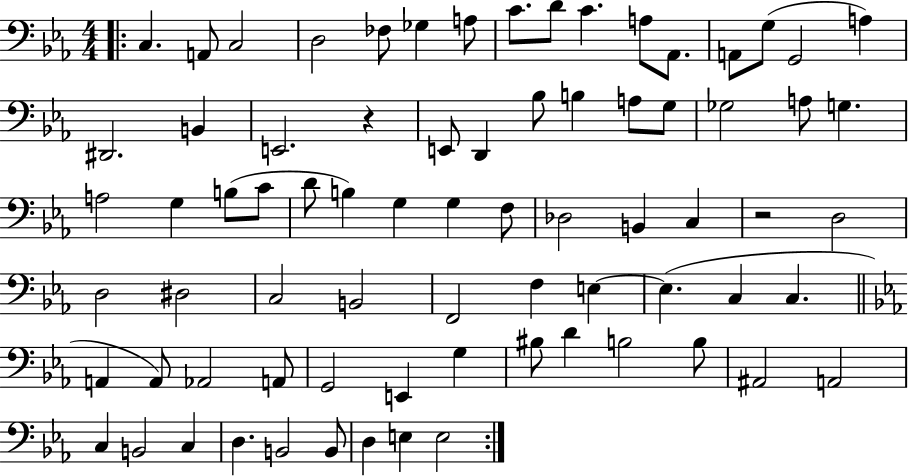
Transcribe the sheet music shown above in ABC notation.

X:1
T:
M:4/4
L:1/8
K:Eb clef=bass
|: C,3 =A,, C,4 | D,4 _F, _G,2 =A, | C3/2 D C3 =A, _A,,3/2 | =A,, (G, G,,4 =A,2) |
^D,,6 =B,,2 | =E,,6 z2 | =E,, D,,2 B, =B,2 =A, G, | _G,4 =A, =G,3 |
=A,4 G,2 (=B, C | D =B,2) G,2 G,2 F, | _D,4 =B,,2 C,2 | z4 D,4 |
D,4 ^D,4 | C,4 =B,,4 | F,,4 F,2 =E,2- | (=E,3 C,2 C,3 ||
K:Eb clef=bass
=A,,2 =A,,) _A,,4 =A,, | G,,4 =E,,2 G,2 | ^B, D2 =B,4 =B, | ^A,,4 =A,,4 |
C,2 =B,,4 C,2 | D,3 =B,,4 =B,, | D,2 =E,2 =E,4 :|